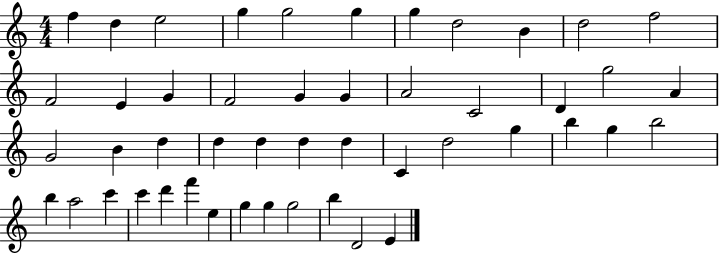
X:1
T:
M:4/4
L:1/8
K:C
f2 d2 e4 | g2 g4 g2 | g2 d4 B2 | d4 f4 |
F4 E2 G2 | F4 G2 G2 | A4 C4 | D2 g4 A2 |
G4 B2 d2 | d2 d2 d2 d2 | C2 d4 g2 | b2 g2 b4 |
b2 a4 c'2 | c'2 d'2 f'2 e2 | g2 g2 g4 | b2 D4 E2 |]